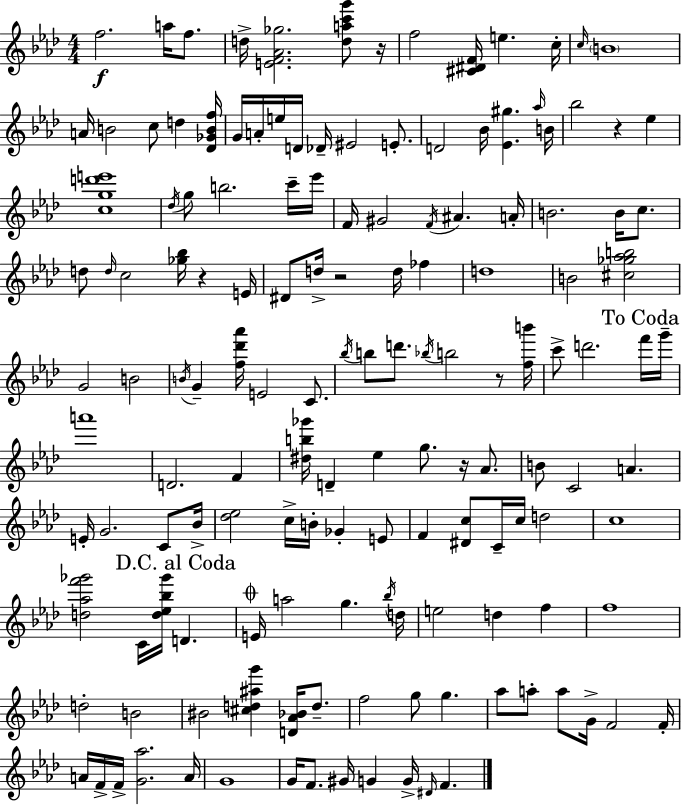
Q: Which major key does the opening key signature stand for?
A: Ab major